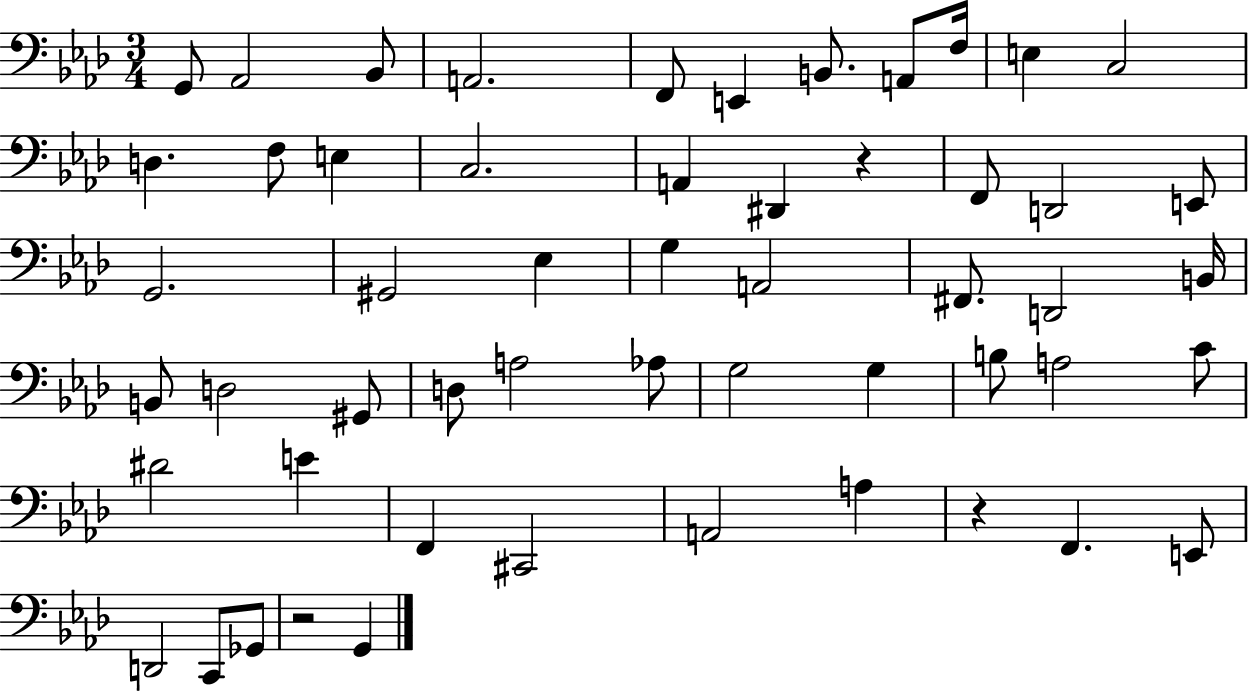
X:1
T:
M:3/4
L:1/8
K:Ab clef=bass
G,, A,,4 B,, | =A,,6 | F,, =E,,2 =B,,3/2 =A,, F,/2 | =E,2 C,4 |
=D,3 F, =E,2 | C,6 | =A,,2 ^D,,2 z2 | F,, =D,,4 =E,, |
G,,6 | ^G,,4 E,2 | G,2 =A,,4 | ^F,,3/2 =D,,4 =B,,/2 |
=B,, =D,4 ^G,, | =D, =A,4 _A, | G,4 G,2 | =B, =A,4 C |
^D4 =E2 | F,,2 ^C,,4 | =A,,4 =A,2 | z2 F,,3 =E,, |
=D,,4 C,, _G,, | z4 G,,2 |]